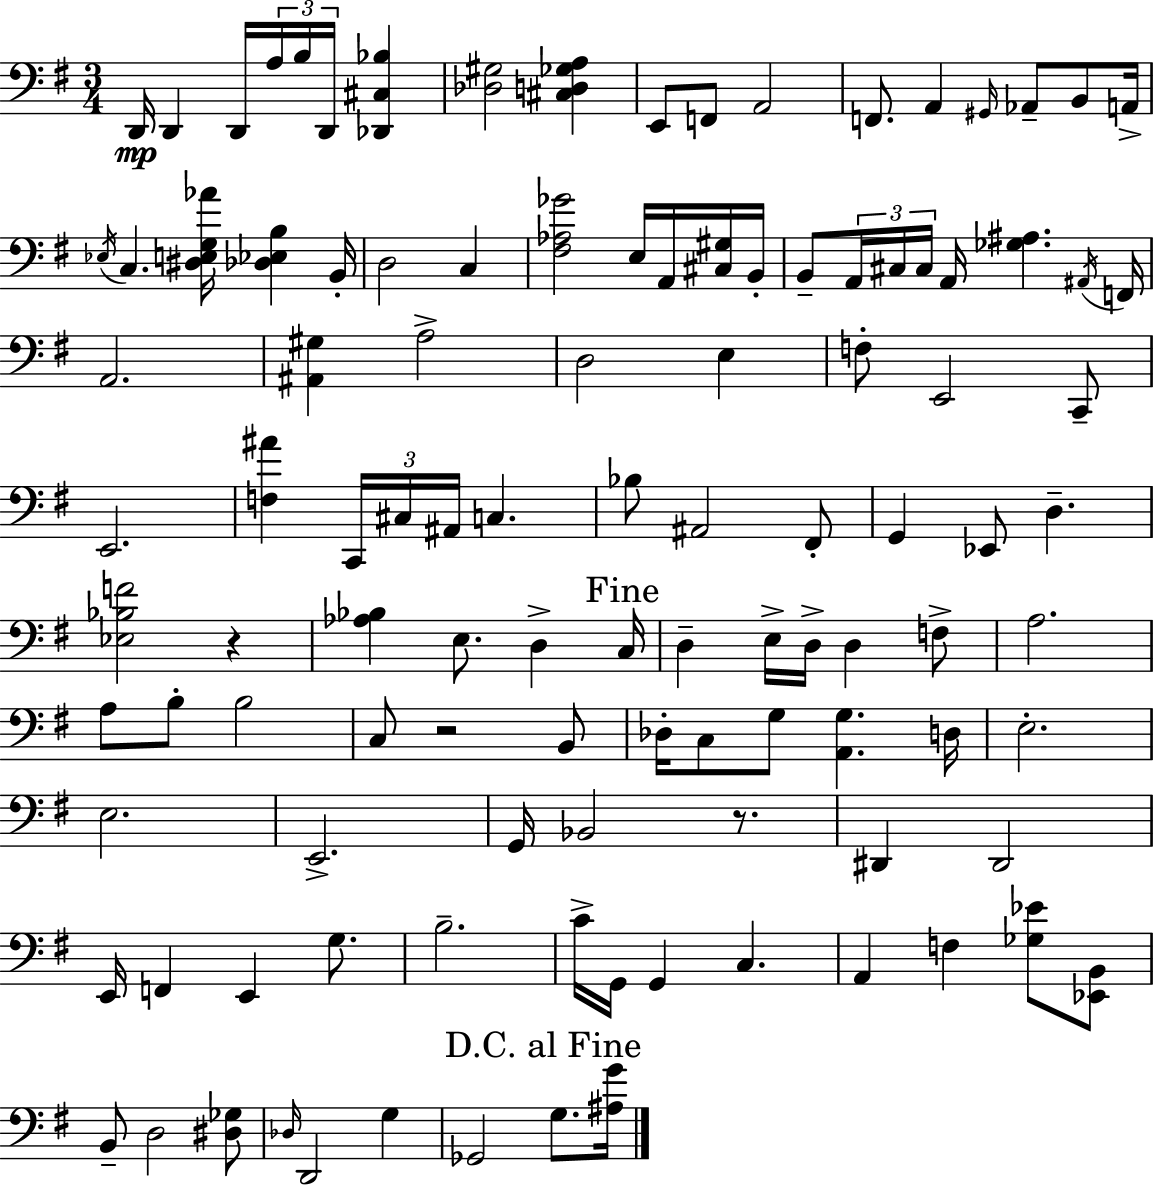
{
  \clef bass
  \numericTimeSignature
  \time 3/4
  \key e \minor
  d,16\mp d,4 d,16 \tuplet 3/2 { a16 b16 d,16 } <des, cis bes>4 | <des gis>2 <cis d ges a>4 | e,8 f,8 a,2 | f,8. a,4 \grace { gis,16 } aes,8-- b,8 a,16-> | \break \acciaccatura { ees16 } c4. <dis e g aes'>16 <des ees b>4 b,16-. | d2 c4 | <fis aes ges'>2 e16 a,16 <cis gis>16 b,16-. | b,8-- \tuplet 3/2 { a,16 cis16 cis16 } a,16 <ges ais>4. \acciaccatura { ais,16 } f,16 | \break a,2. | <ais, gis>4 a2-> | d2 e4 | f8-. e,2 c,8-- | \break e,2. | <f ais'>4 \tuplet 3/2 { c,16 cis16 ais,16 } c4. | bes8 ais,2 fis,8-. | g,4 ees,8 d4.-- | \break <ees bes f'>2 r4 | <aes bes>4 e8. d4-> c16 | \once \override Score.RehearsalMark.break-visibility = #begin-of-line-invisible \once \override Score.RehearsalMark.self-alignment-X = #RIGHT \mark "Fine" d4-- e16-> d16-> d4 f8-> | a2. | \break a8 b8-. b2 | c8 r2 b,8 | des16-. c8 g8 <a, g>4. d16 | e2.-. | \break e2. | e,2.-> | g,16 bes,2 r8. | dis,4 dis,2 | \break e,16 f,4 e,4 g8. | b2.-- | c'16-> g,16 g,4 c4. | a,4 f4 <ges ees'>8 <ees, b,>8 | \break b,8-- d2 <dis ges>8 | \grace { des16 } d,2 g4 | ges,2 g8. <ais g'>16 | \once \override Score.RehearsalMark.break-visibility = #begin-of-line-invisible \once \override Score.RehearsalMark.self-alignment-X = #RIGHT \mark "D.C. al Fine" \bar "|."
}